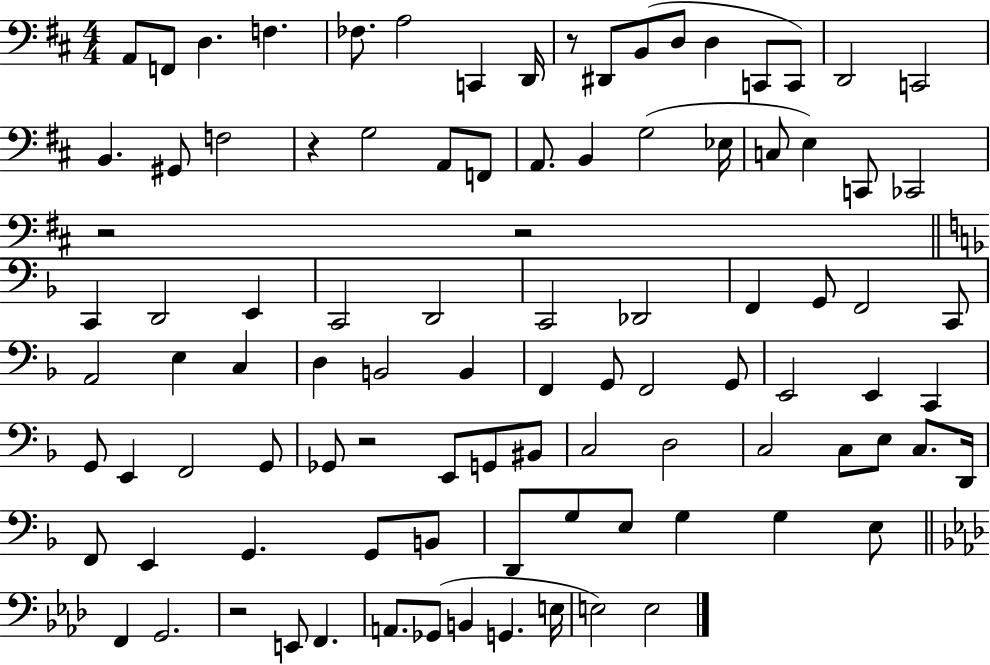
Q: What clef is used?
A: bass